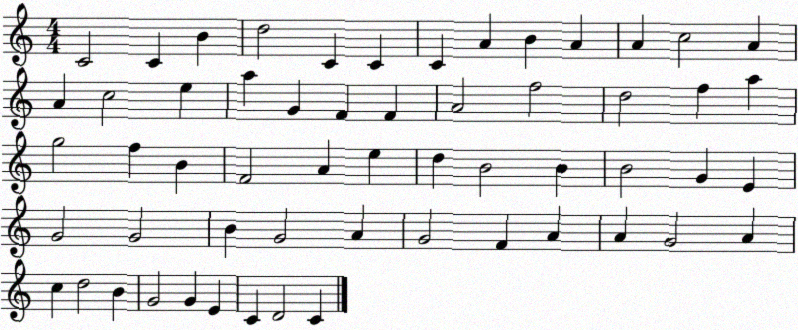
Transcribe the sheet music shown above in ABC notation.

X:1
T:
M:4/4
L:1/8
K:C
C4 C2 B2 | d4 C2 C2 | C2 A2 B2 A2 | A2 c4 A2 |
A2 c4 e2 | a2 G2 F2 F2 | A4 f4 | d4 f2 a2 |
g4 f2 B2 | F4 A2 e2 | d2 B4 B2 | B4 G2 E2 |
G4 G4 | B2 G4 A2 | G4 F2 A2 | A2 G4 A2 |
c2 d4 B2 | G4 G2 E2 | C2 D4 C2 |]